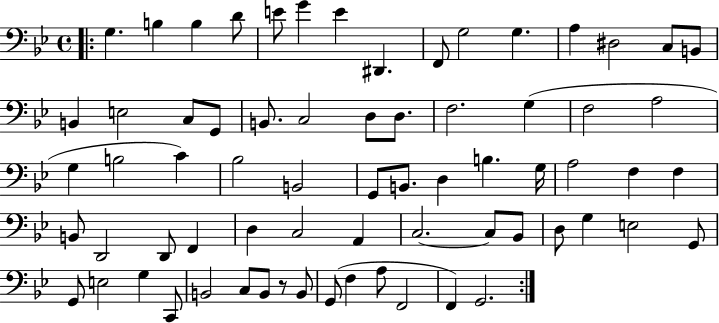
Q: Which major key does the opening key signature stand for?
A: Bb major